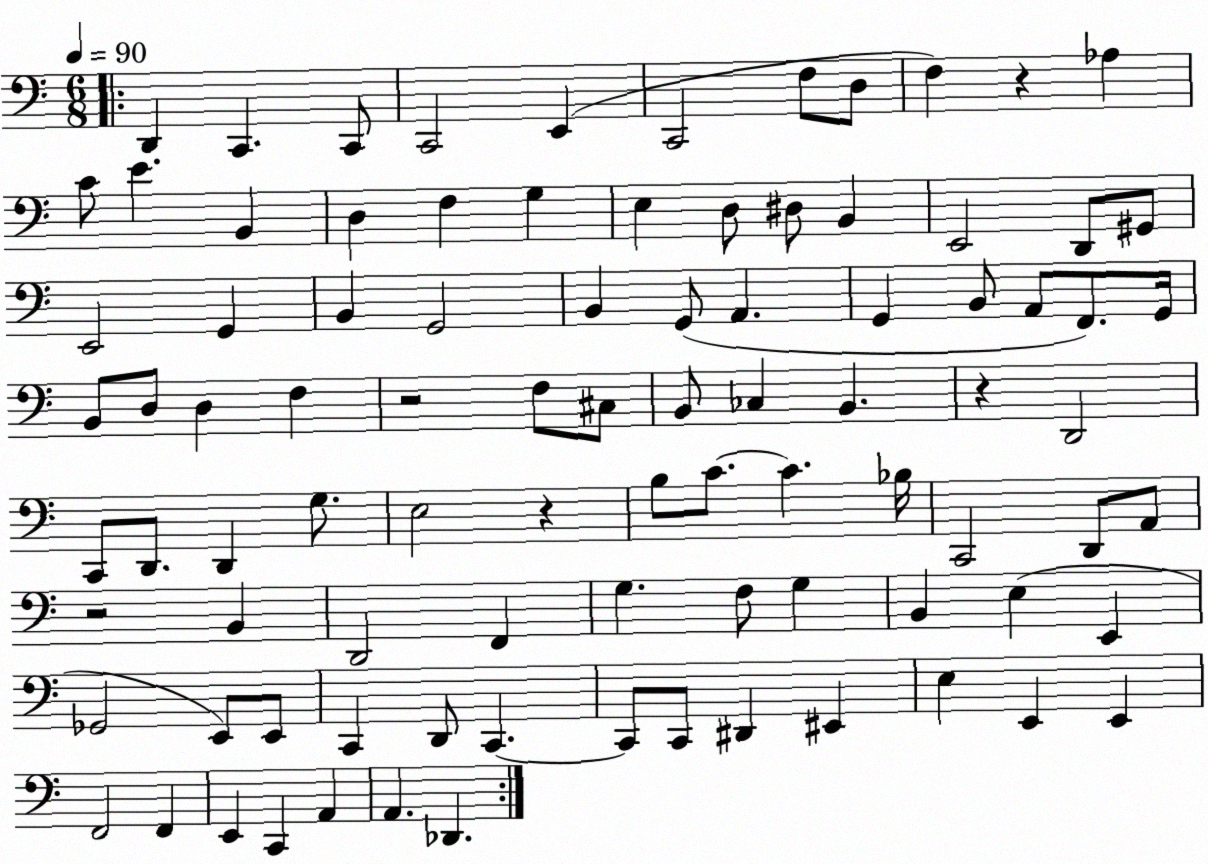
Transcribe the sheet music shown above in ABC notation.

X:1
T:
M:6/8
L:1/8
Q:1/4=90
K:C clef=bass
|: D,,2 C,,3 C,, | C,,4 (E,,2 | C,,4 F, D, | F,2) z2 _A,2 |
C E3 B,,2 | D,2 F,2 G,2 | E,2 D, ^D, B,,2 | E,,4 D,, ^G,, |
E,,4 G,,2 | B,,2 G,,4 | B,,2 (G,, A,,3 | G,,2 B,, A,, F,,3/2) G,,/2 |
B,, D, D,2 F,2 | z4 F, ^C, | B,, _C,2 B,,3 | z2 D,,4 |
C,, D,,3/2 D,,2 G,3/2 | E,4 z2 | B, C3/2- C3 _B,/2 | C,,4 D,, A,, |
z4 B,,2 | D,,4 F,,2 | G,3 F, G,2 | B,,2 (E,2 E,,2 |
_G,,4 E,,) E,, | C,,2 D,, C,,3- | C,, C,, ^D,,2 ^E,,2 | E,2 E,,2 E,,2 |
F,,4 F,,2 | E,,2 C,,2 A,,2 | A,,3 _D,,3 :|